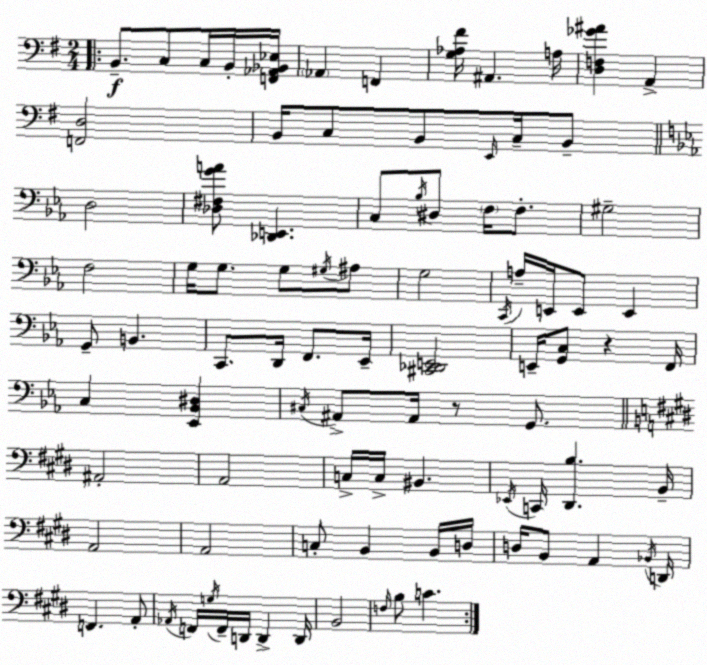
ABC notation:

X:1
T:
M:2/4
L:1/8
K:G clef=bass
|: !f!!tenuto!B,,3/2 C, C,/2 .B,,/2 [=F,,_A,,_B,,_E,]/2 | _A,,2 =F,,2 | [G,_A,F]/2 ^A,,3 =A,/2 | [D,=F,_G^A]2 !accent!=A,,2 |
[=F,,D,]4 | B,,/2 C, B,, {E,,/2} !tenuto!C,/2 !tenuto!B,, ||
K:Eb clef=bass
D,4 | [_D,^F,G=A] [_D,,=E,,]3 | C, {/B,/2} ^D, F,/2 .F,3/2 | !tenuto!^G,4 |
F,4 | G,/2 G,3/2 G, {/^G,/2} ^A, | G,4 | {/C,,/2} !tenuto!=A,/2 =E,,/2 =E,, =E,,2 |
!tenuto!G,, =B,,3 | C,,3/2 D,,/2 F,,3/2 !tenuto!E,,/2 | [^C,,_D,,=E,,]4 | !tenuto!=E,,/2 [G,,C,] z2 F,,/2 |
C,2 [E,,B,,^D,]2 | {/^C,/2} !accent!^A,, ^A,,/2 z G,,3/2 ||
K:E clef=bass
.^A,,4 | A,,4 | !accent!=C,/2 !accent!=C,/2 ^B,,3 | {/_E,,/2} =C,,/2 [D,,B,]3 !tenuto!B,,/2 |
A,,4 | A,,4 | .=C, B,,2 B,,/2 =D,/2 | =D,/2 B,, A,,2 {/_B,,/2} =D,,/2 |
=F,,3 .A,, | {/_A,,/2} =F,,/2 {/=G,/2} !tenuto!=F,,/2 =D,,/2 !accent!=D,,2 =D,,/2 | B,,4 | {=F,/2} B, =C3 :|